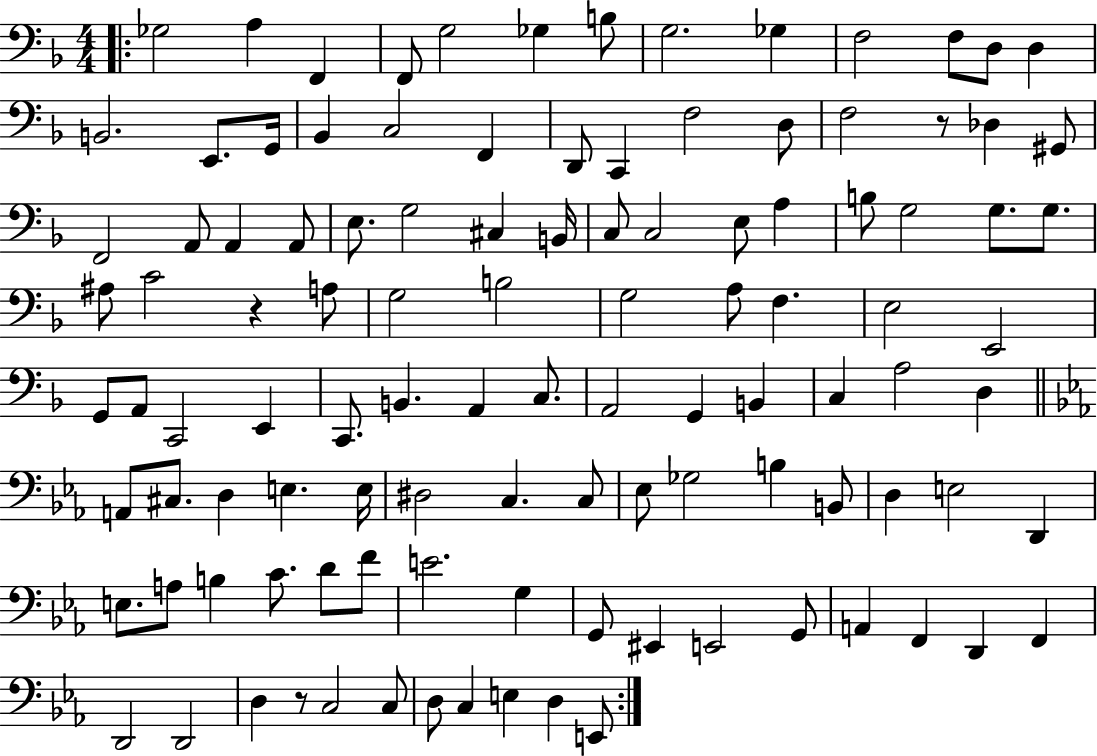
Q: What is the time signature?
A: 4/4